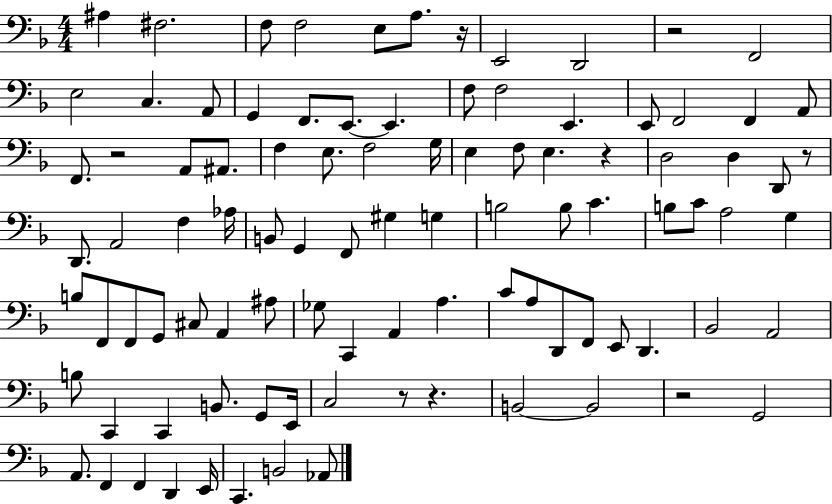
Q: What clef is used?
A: bass